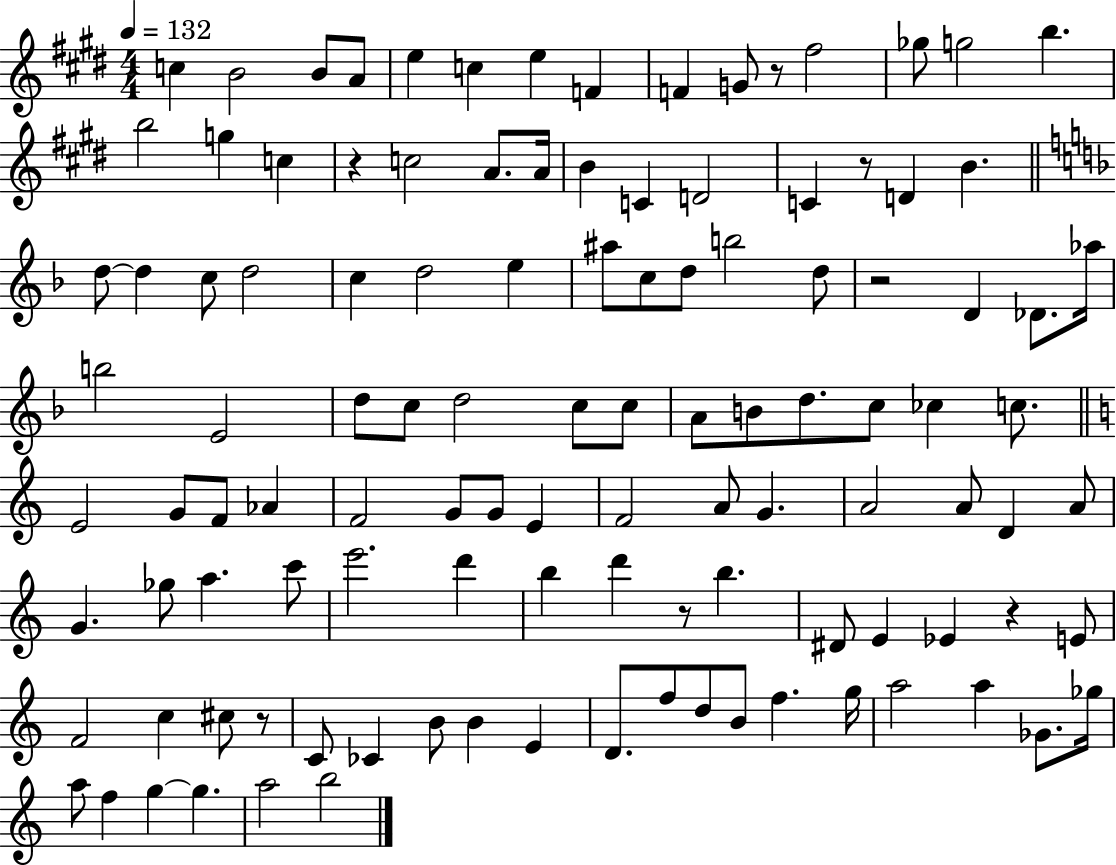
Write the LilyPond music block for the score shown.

{
  \clef treble
  \numericTimeSignature
  \time 4/4
  \key e \major
  \tempo 4 = 132
  c''4 b'2 b'8 a'8 | e''4 c''4 e''4 f'4 | f'4 g'8 r8 fis''2 | ges''8 g''2 b''4. | \break b''2 g''4 c''4 | r4 c''2 a'8. a'16 | b'4 c'4 d'2 | c'4 r8 d'4 b'4. | \break \bar "||" \break \key f \major d''8~ d''4 c''8 d''2 | c''4 d''2 e''4 | ais''8 c''8 d''8 b''2 d''8 | r2 d'4 des'8. aes''16 | \break b''2 e'2 | d''8 c''8 d''2 c''8 c''8 | a'8 b'8 d''8. c''8 ces''4 c''8. | \bar "||" \break \key a \minor e'2 g'8 f'8 aes'4 | f'2 g'8 g'8 e'4 | f'2 a'8 g'4. | a'2 a'8 d'4 a'8 | \break g'4. ges''8 a''4. c'''8 | e'''2. d'''4 | b''4 d'''4 r8 b''4. | dis'8 e'4 ees'4 r4 e'8 | \break f'2 c''4 cis''8 r8 | c'8 ces'4 b'8 b'4 e'4 | d'8. f''8 d''8 b'8 f''4. g''16 | a''2 a''4 ges'8. ges''16 | \break a''8 f''4 g''4~ g''4. | a''2 b''2 | \bar "|."
}